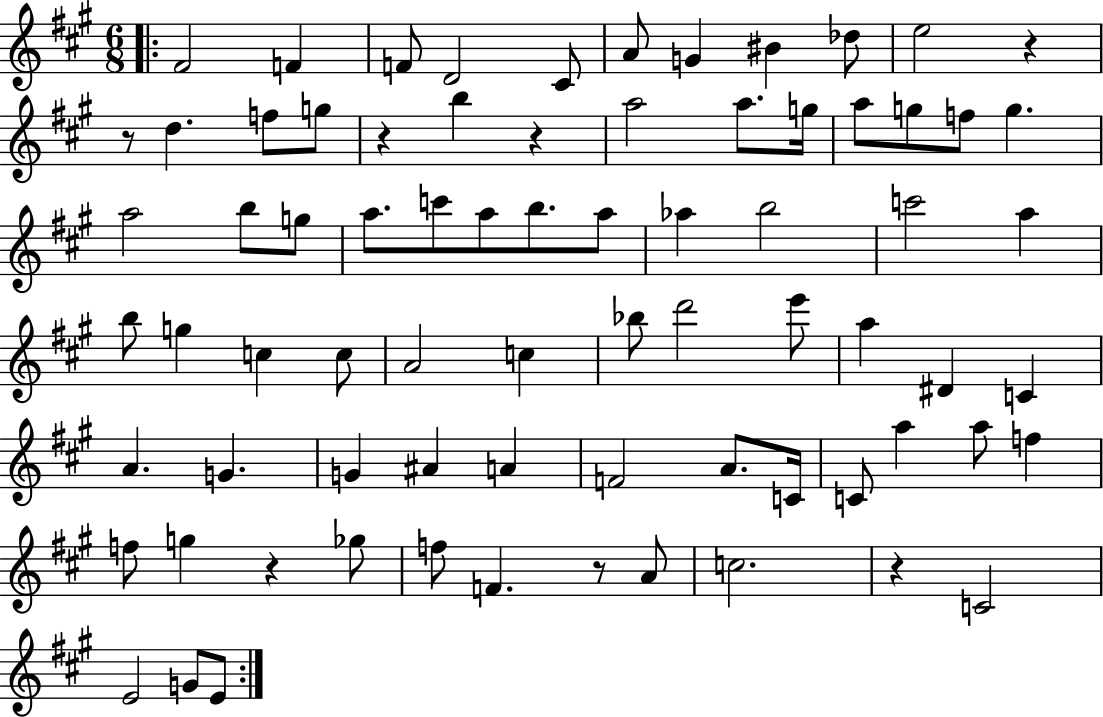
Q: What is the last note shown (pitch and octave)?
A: E4